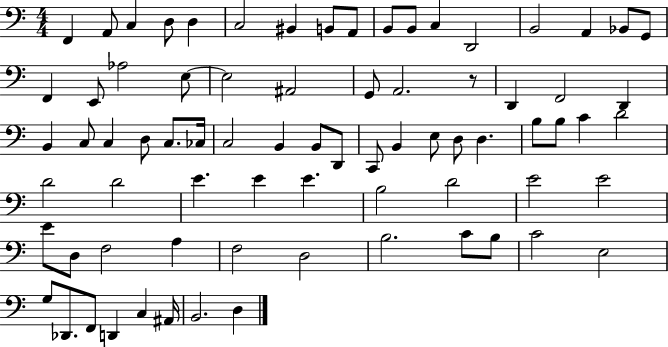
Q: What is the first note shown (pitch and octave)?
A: F2